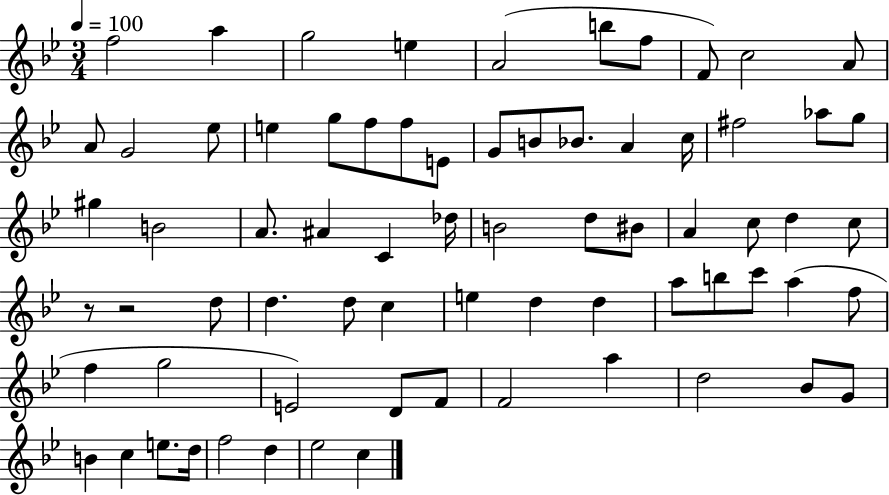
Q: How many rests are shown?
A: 2